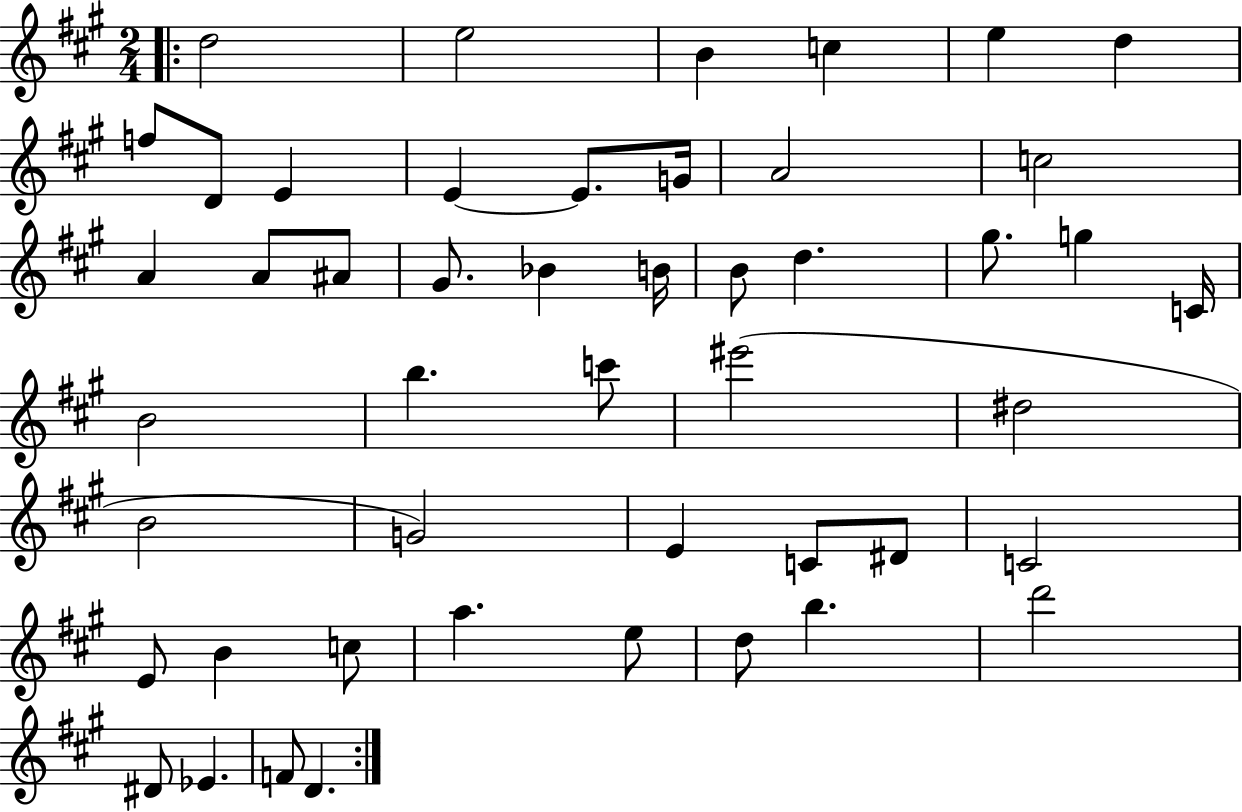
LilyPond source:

{
  \clef treble
  \numericTimeSignature
  \time 2/4
  \key a \major
  \repeat volta 2 { \bar ".|:" d''2 | e''2 | b'4 c''4 | e''4 d''4 | \break f''8 d'8 e'4 | e'4~ e'8. g'16 | a'2 | c''2 | \break a'4 a'8 ais'8 | gis'8. bes'4 b'16 | b'8 d''4. | gis''8. g''4 c'16 | \break b'2 | b''4. c'''8 | eis'''2( | dis''2 | \break b'2 | g'2) | e'4 c'8 dis'8 | c'2 | \break e'8 b'4 c''8 | a''4. e''8 | d''8 b''4. | d'''2 | \break dis'8 ees'4. | f'8 d'4. | }
}